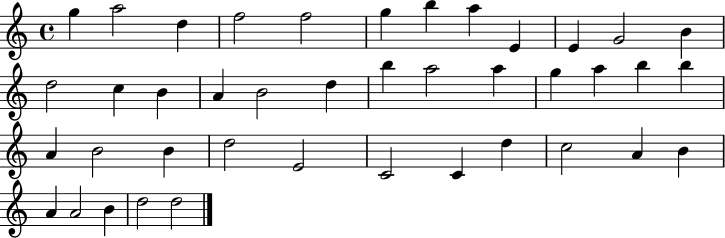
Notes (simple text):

G5/q A5/h D5/q F5/h F5/h G5/q B5/q A5/q E4/q E4/q G4/h B4/q D5/h C5/q B4/q A4/q B4/h D5/q B5/q A5/h A5/q G5/q A5/q B5/q B5/q A4/q B4/h B4/q D5/h E4/h C4/h C4/q D5/q C5/h A4/q B4/q A4/q A4/h B4/q D5/h D5/h